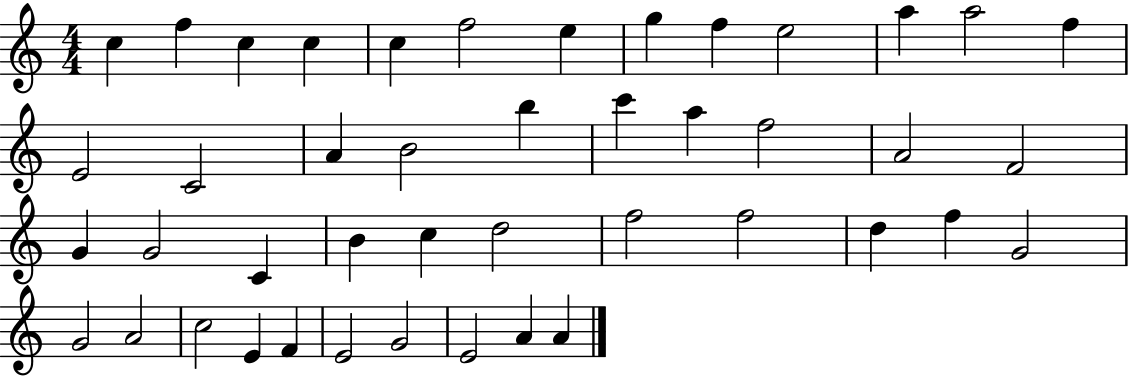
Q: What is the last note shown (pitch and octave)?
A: A4